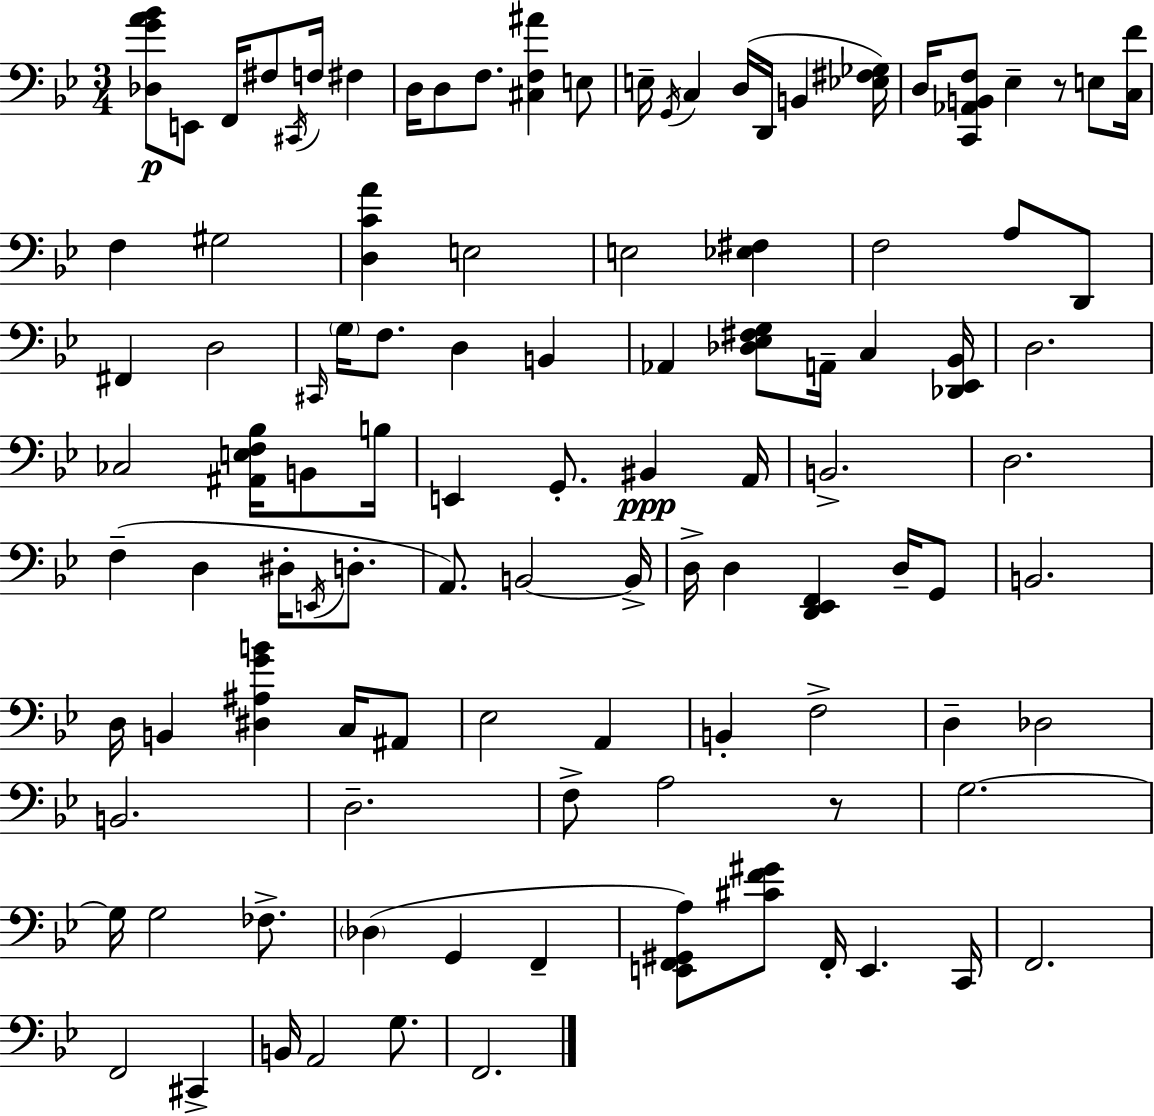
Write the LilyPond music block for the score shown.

{
  \clef bass
  \numericTimeSignature
  \time 3/4
  \key g \minor
  <des g' a' bes'>8\p e,8 f,16 fis8 \acciaccatura { cis,16 } f16 fis4 | d16 d8 f8. <cis f ais'>4 e8 | e16-- \acciaccatura { g,16 } c4 d16( d,16 b,4 <ees fis ges>16) | d16 <c, aes, b, f>8 ees4-- r8 e8 <c f'>16 | \break f4 gis2 | <d c' a'>4 e2 | e2 <ees fis>4 | f2 a8 d,8 | \break fis,4 d2 | \grace { cis,16 } \parenthesize g16 f8. d4 b,4 | aes,4 <des ees fis g>8 a,16-- c4 <des, ees, bes,>16 | d2. | \break ces2 <ais, e f bes>16 b,8 b16 | e,4 g,8.-. bis,4\ppp a,16 | b,2.-> | d2. | \break f4--( d4 dis16-. \acciaccatura { e,16 } d8.-. | a,8.) b,2~ b,16-> | d16-> d4 <d, ees, f,>4 d16-- g,8 | b,2. | \break d16 b,4 <dis ais g' b'>4 c16 ais,8 | ees2 a,4 | b,4-. f2-> | d4-- des2 | \break b,2. | d2.-- | f8-> a2 r8 | g2.~ | \break g16 g2 fes8.-> | \parenthesize des4( g,4 f,4-- | <e, f, gis, a>8) <cis' f' gis'>8 f,16-. e,4. c,16 | f,2. | \break f,2 cis,4-> | b,16 a,2 g8. | f,2. | \bar "|."
}